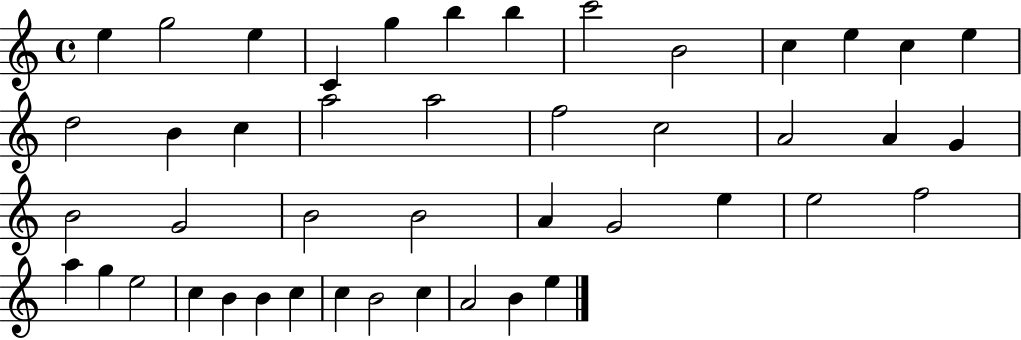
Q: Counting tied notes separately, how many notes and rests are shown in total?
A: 45